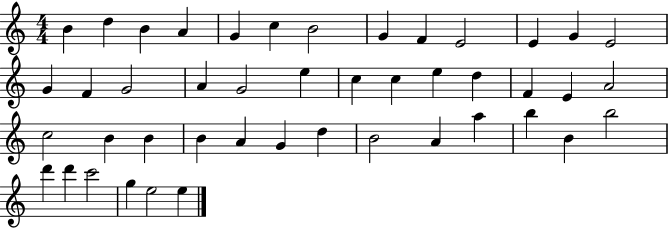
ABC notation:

X:1
T:
M:4/4
L:1/8
K:C
B2 d2 B2 A2 | G2 c2 B4 | G2 F2 E4 | E2 G2 E4 |
G2 F2 G4 | A2 G4 e2 | c2 c2 e2 d2 | F2 E2 A4 |
c4 B2 B2 | B2 A2 G2 d2 | B4 A2 a2 | b2 B2 b4 |
d'2 d'2 c'4 | g2 e4 e2 |]